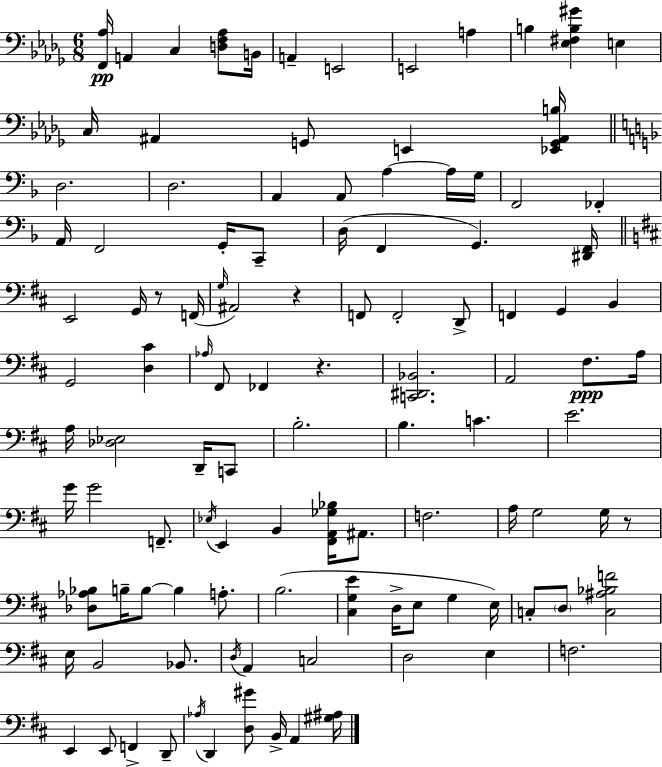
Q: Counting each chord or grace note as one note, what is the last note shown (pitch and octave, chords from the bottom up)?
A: [G#3,A#3]